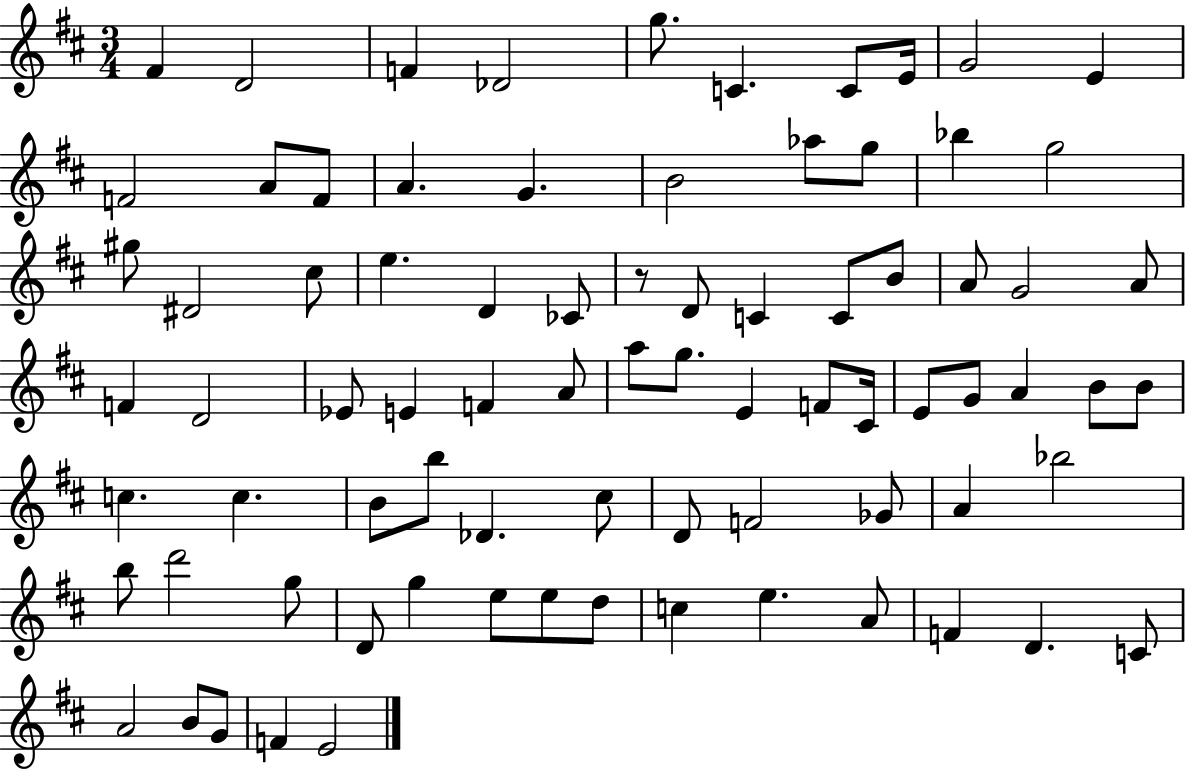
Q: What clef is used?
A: treble